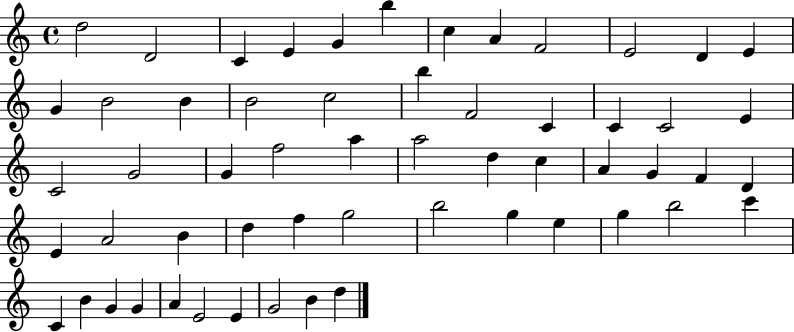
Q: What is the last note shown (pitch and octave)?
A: D5